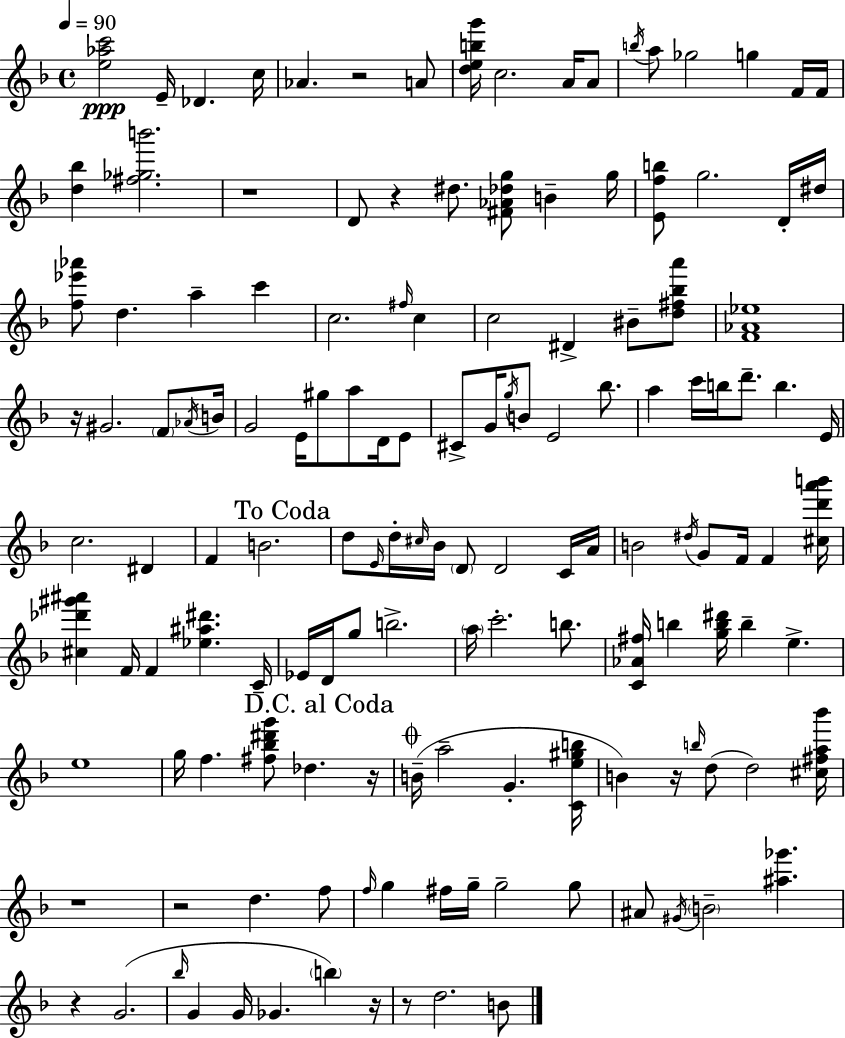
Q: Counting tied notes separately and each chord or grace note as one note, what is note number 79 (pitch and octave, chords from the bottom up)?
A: F4